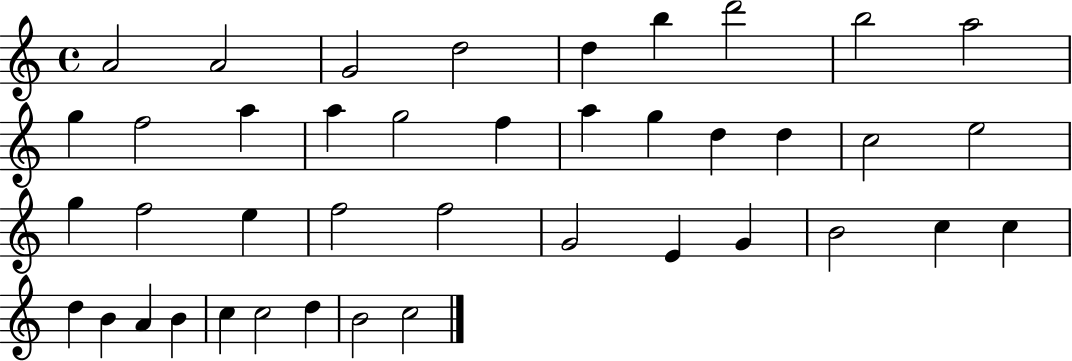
A4/h A4/h G4/h D5/h D5/q B5/q D6/h B5/h A5/h G5/q F5/h A5/q A5/q G5/h F5/q A5/q G5/q D5/q D5/q C5/h E5/h G5/q F5/h E5/q F5/h F5/h G4/h E4/q G4/q B4/h C5/q C5/q D5/q B4/q A4/q B4/q C5/q C5/h D5/q B4/h C5/h